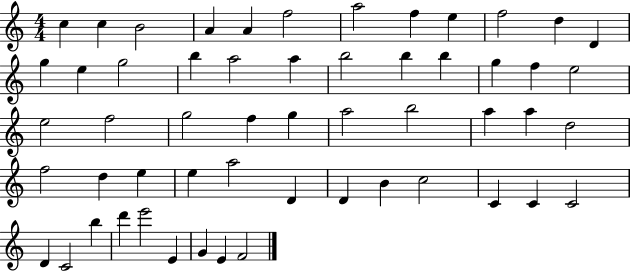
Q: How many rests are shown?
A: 0